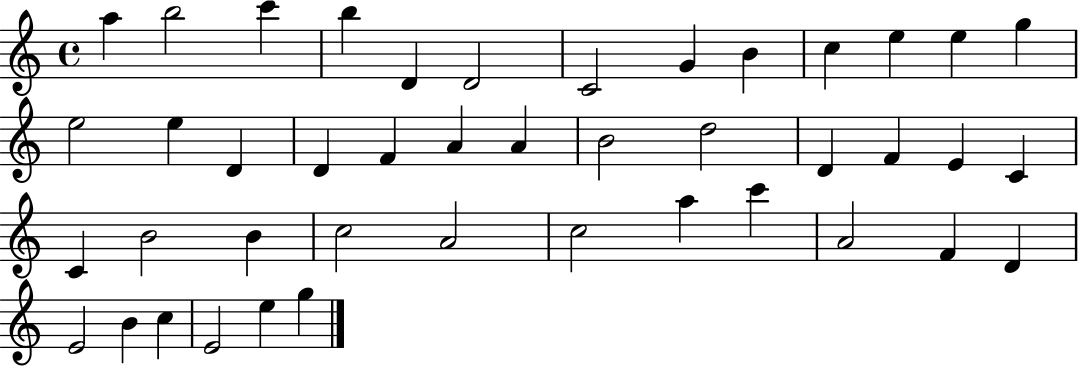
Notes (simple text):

A5/q B5/h C6/q B5/q D4/q D4/h C4/h G4/q B4/q C5/q E5/q E5/q G5/q E5/h E5/q D4/q D4/q F4/q A4/q A4/q B4/h D5/h D4/q F4/q E4/q C4/q C4/q B4/h B4/q C5/h A4/h C5/h A5/q C6/q A4/h F4/q D4/q E4/h B4/q C5/q E4/h E5/q G5/q